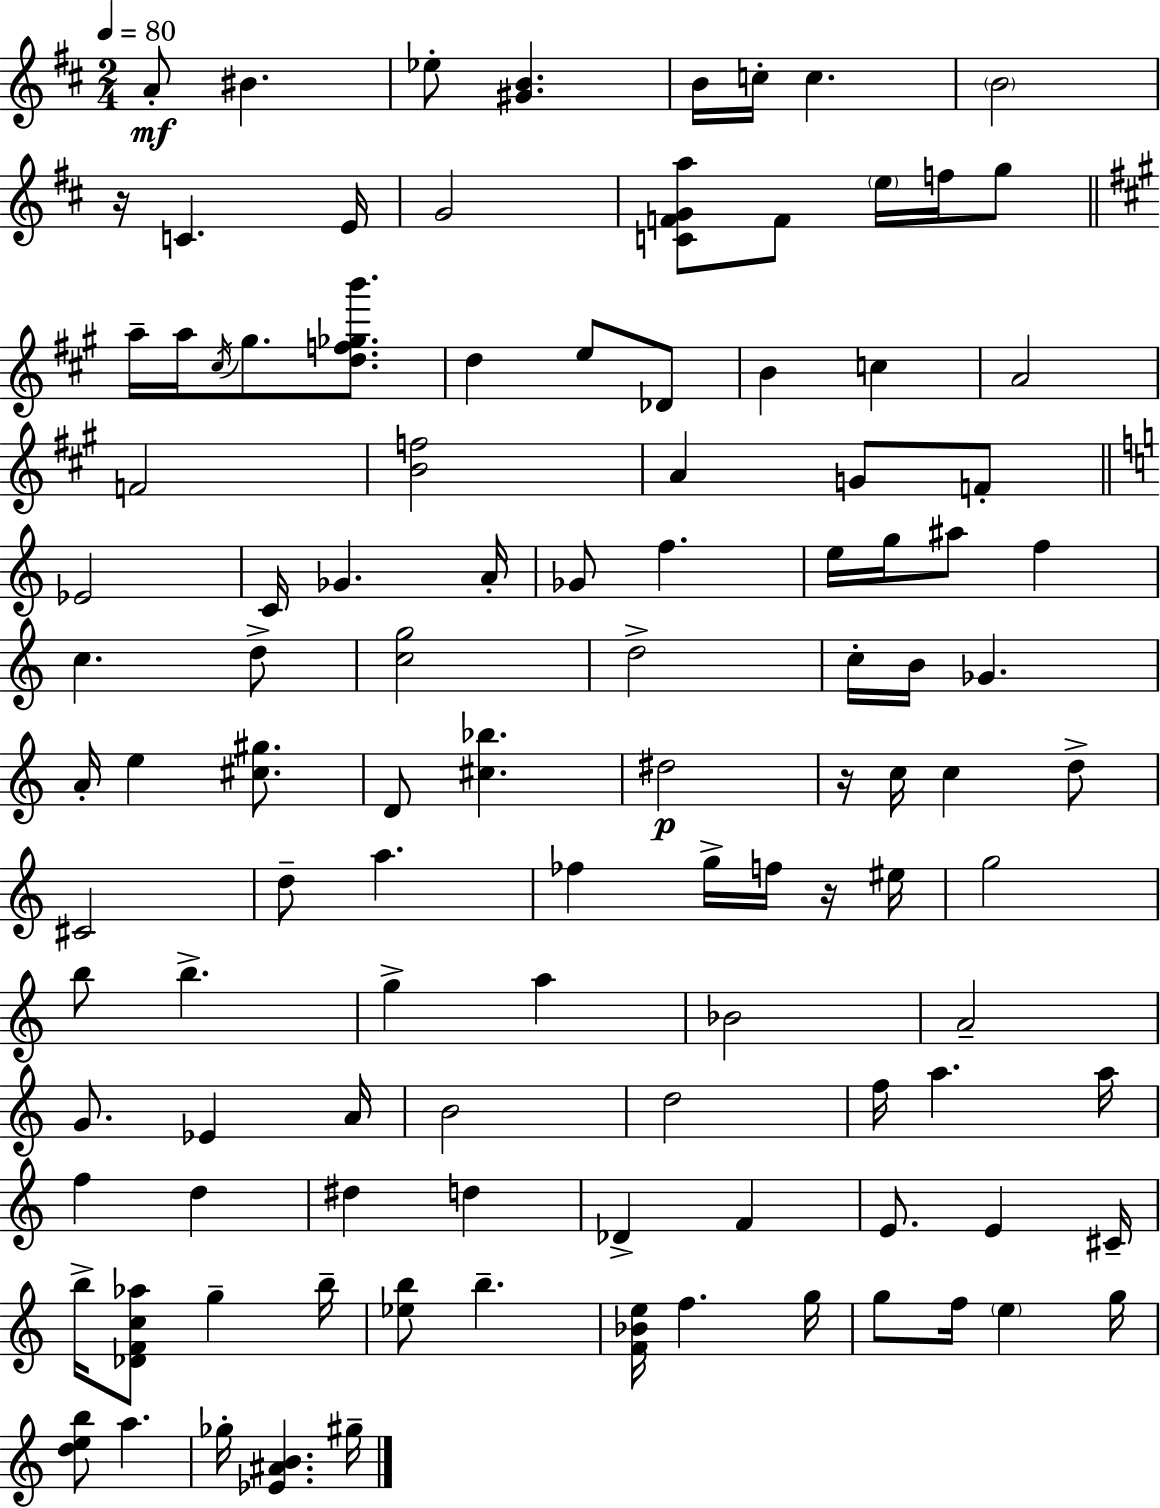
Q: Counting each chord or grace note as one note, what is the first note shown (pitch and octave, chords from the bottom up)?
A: A4